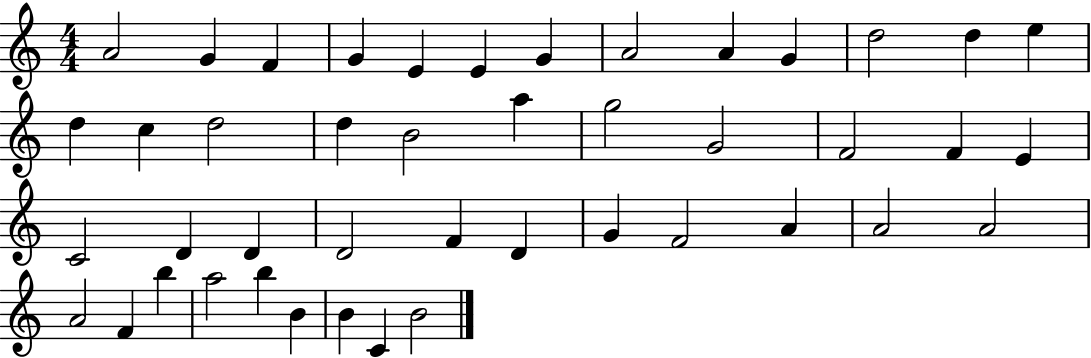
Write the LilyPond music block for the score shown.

{
  \clef treble
  \numericTimeSignature
  \time 4/4
  \key c \major
  a'2 g'4 f'4 | g'4 e'4 e'4 g'4 | a'2 a'4 g'4 | d''2 d''4 e''4 | \break d''4 c''4 d''2 | d''4 b'2 a''4 | g''2 g'2 | f'2 f'4 e'4 | \break c'2 d'4 d'4 | d'2 f'4 d'4 | g'4 f'2 a'4 | a'2 a'2 | \break a'2 f'4 b''4 | a''2 b''4 b'4 | b'4 c'4 b'2 | \bar "|."
}